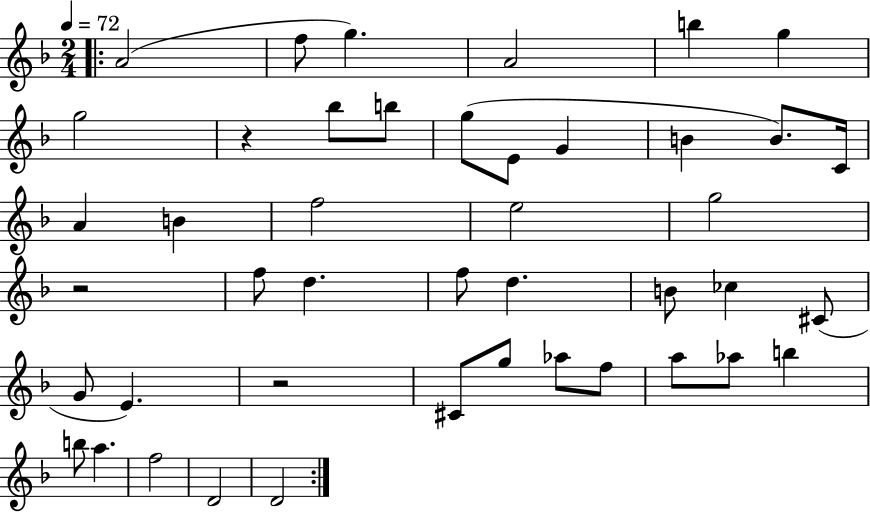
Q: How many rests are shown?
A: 3